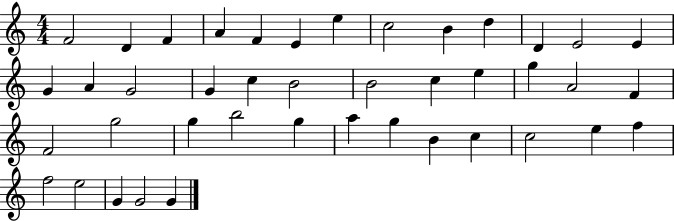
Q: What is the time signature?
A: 4/4